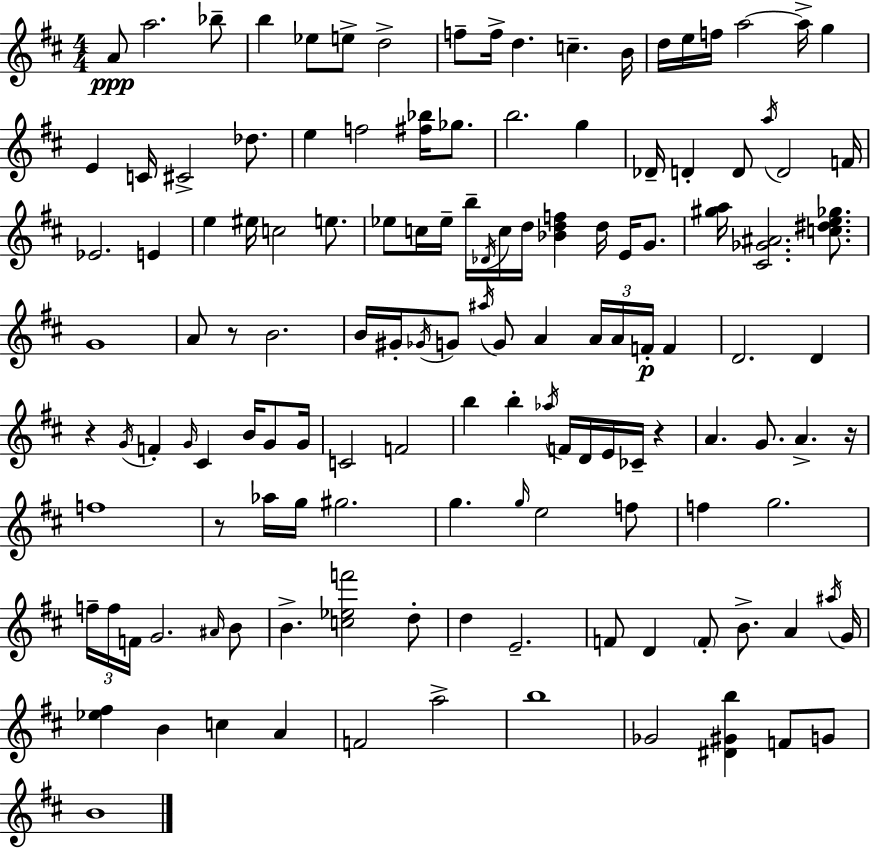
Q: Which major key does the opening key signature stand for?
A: D major